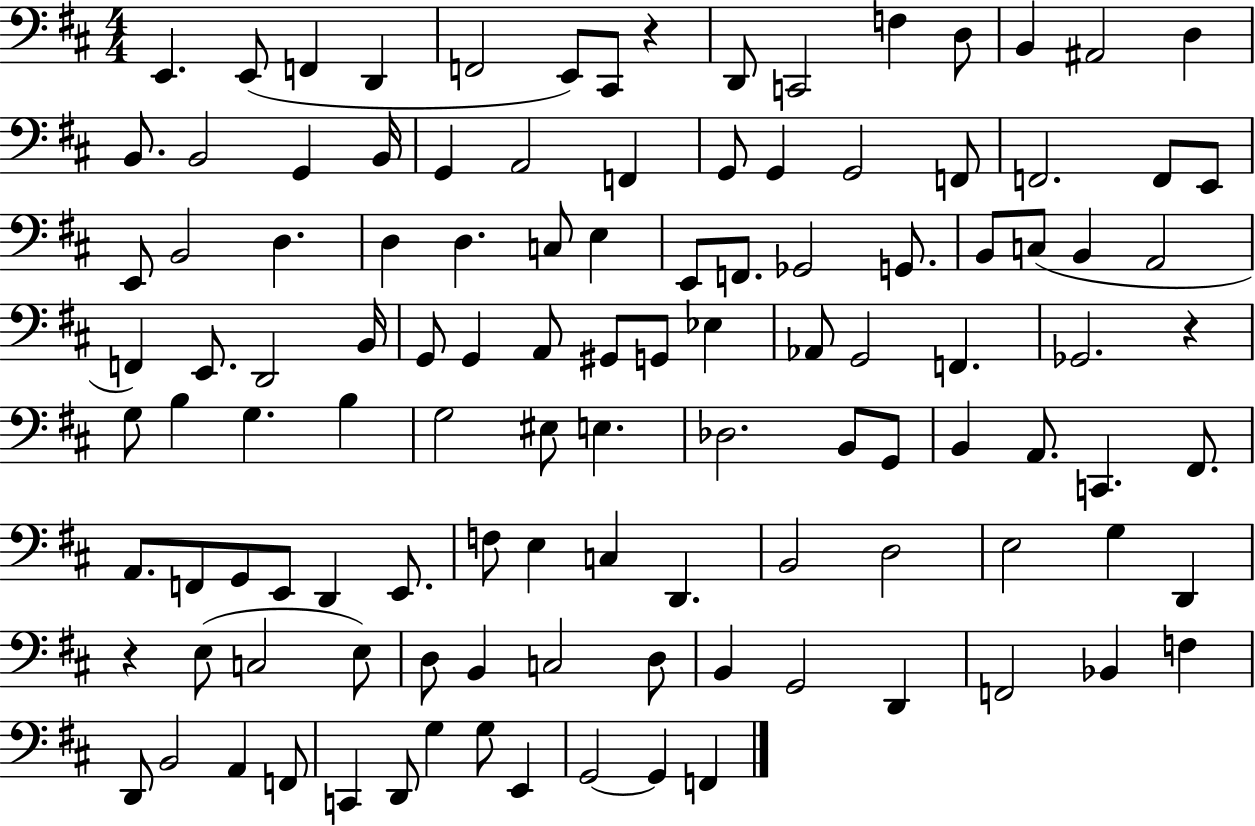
E2/q. E2/e F2/q D2/q F2/h E2/e C#2/e R/q D2/e C2/h F3/q D3/e B2/q A#2/h D3/q B2/e. B2/h G2/q B2/s G2/q A2/h F2/q G2/e G2/q G2/h F2/e F2/h. F2/e E2/e E2/e B2/h D3/q. D3/q D3/q. C3/e E3/q E2/e F2/e. Gb2/h G2/e. B2/e C3/e B2/q A2/h F2/q E2/e. D2/h B2/s G2/e G2/q A2/e G#2/e G2/e Eb3/q Ab2/e G2/h F2/q. Gb2/h. R/q G3/e B3/q G3/q. B3/q G3/h E#3/e E3/q. Db3/h. B2/e G2/e B2/q A2/e. C2/q. F#2/e. A2/e. F2/e G2/e E2/e D2/q E2/e. F3/e E3/q C3/q D2/q. B2/h D3/h E3/h G3/q D2/q R/q E3/e C3/h E3/e D3/e B2/q C3/h D3/e B2/q G2/h D2/q F2/h Bb2/q F3/q D2/e B2/h A2/q F2/e C2/q D2/e G3/q G3/e E2/q G2/h G2/q F2/q